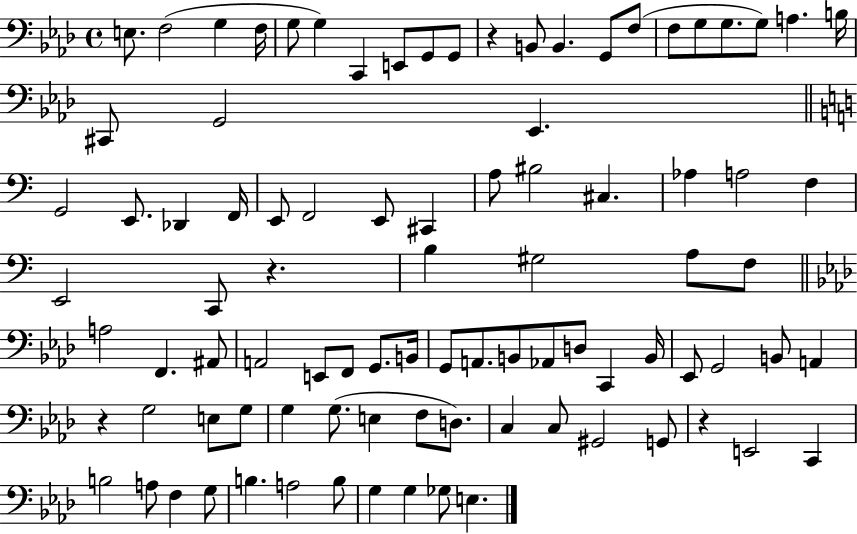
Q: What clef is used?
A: bass